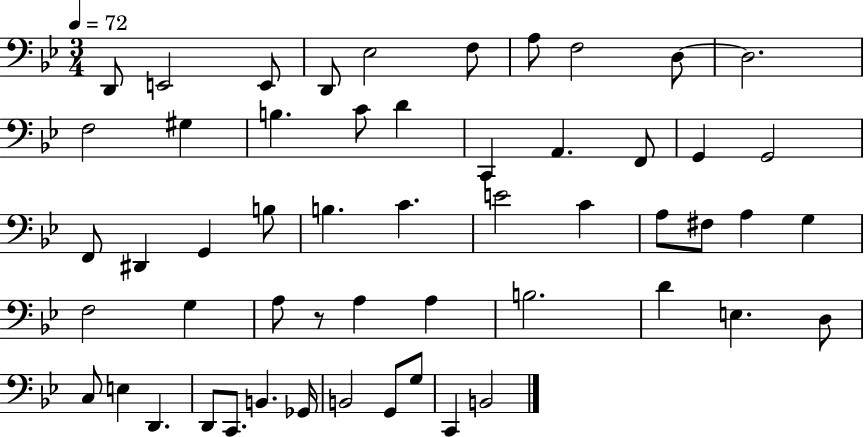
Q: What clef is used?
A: bass